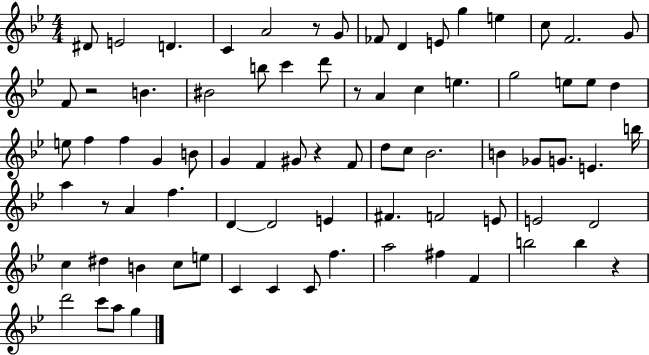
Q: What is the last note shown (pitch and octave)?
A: G5